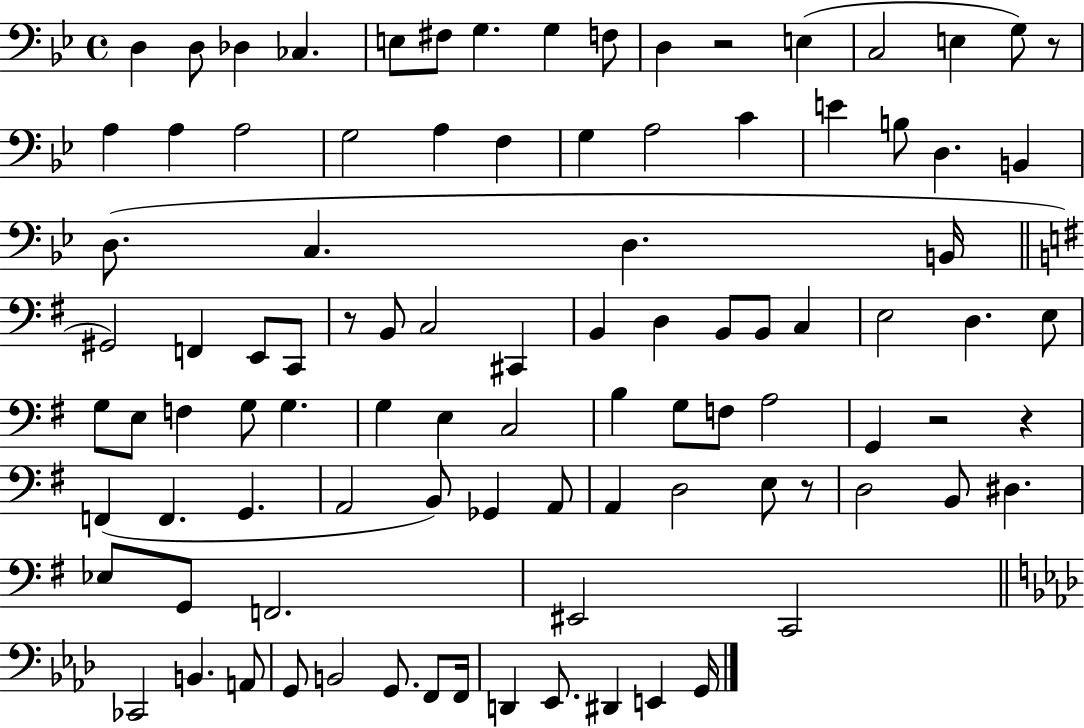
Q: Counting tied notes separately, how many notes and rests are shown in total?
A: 96